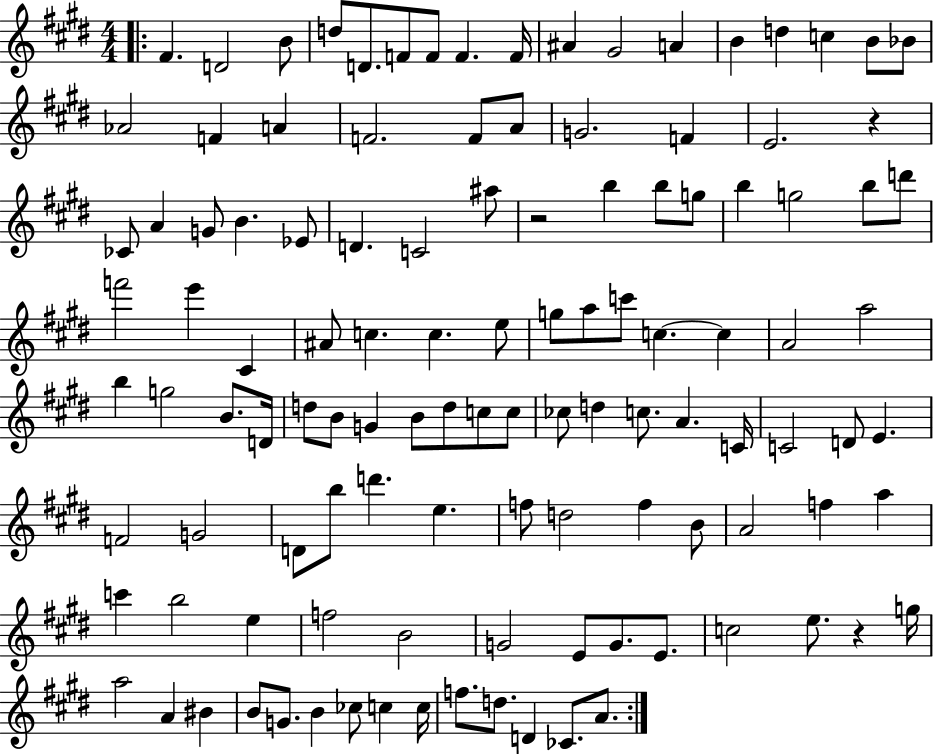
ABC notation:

X:1
T:
M:4/4
L:1/8
K:E
|: F3 =D4 B | =d =D3/2 =F =F =F3 =F/2 | ^A2 G4 =A2 | B2 =d2 =c2 B _B |
_A4 =F2 =A2 | =F6 =F A | =G6 =F2 | E6 z2 |
_C A2 =G B3 _E | =D3 =C4 ^a | z4 b2 b =g | b2 =g4 b =d' |
=f'4 e'2 C2 | ^A =c3 =c3 e | =g a =c' =c3- =c2 | A4 a4 |
b2 =g4 B3/2 =D/2 | =d B =G2 B =d =c =c | _c =d2 =c3/2 A3 =C/2 | =C4 =D E3 |
=F4 =G4 | =D b =d'3 e3 | =f =d4 =f2 B | A4 =f2 a2 |
=c'2 b4 e2 | =f4 B4 | =G4 E =G3/2 E3/2 | =c4 e3/2 z2 =g/2 |
a4 A2 ^B2 | B =G3/2 B2 _c =c2 =c/2 | =f3/2 =d3/2 =D2 _C3/2 A3/2 :|